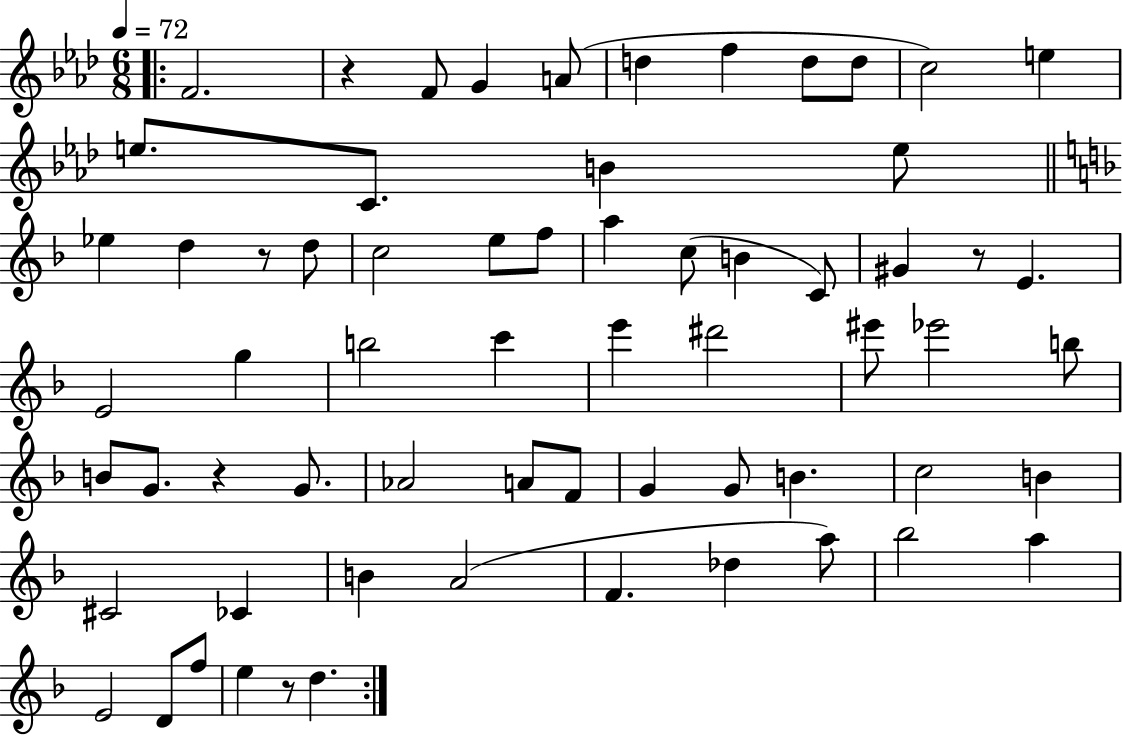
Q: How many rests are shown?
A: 5